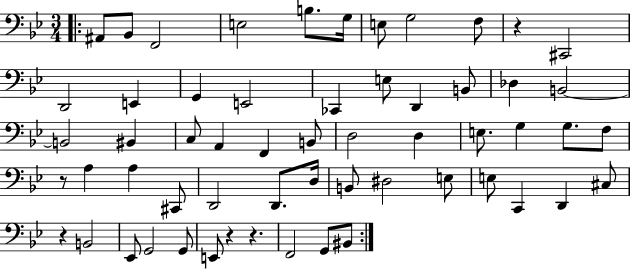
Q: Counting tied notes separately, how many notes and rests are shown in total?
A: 58